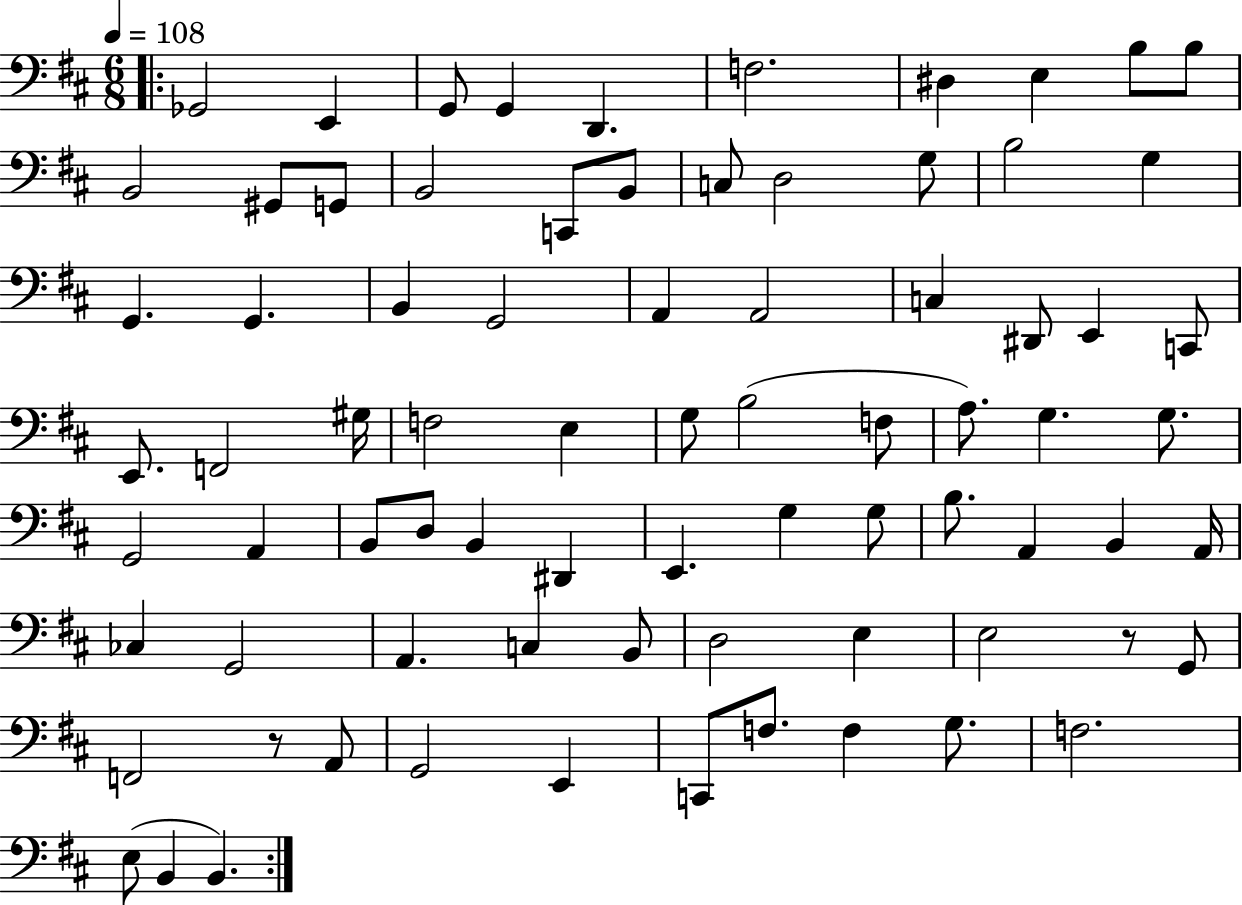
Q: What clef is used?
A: bass